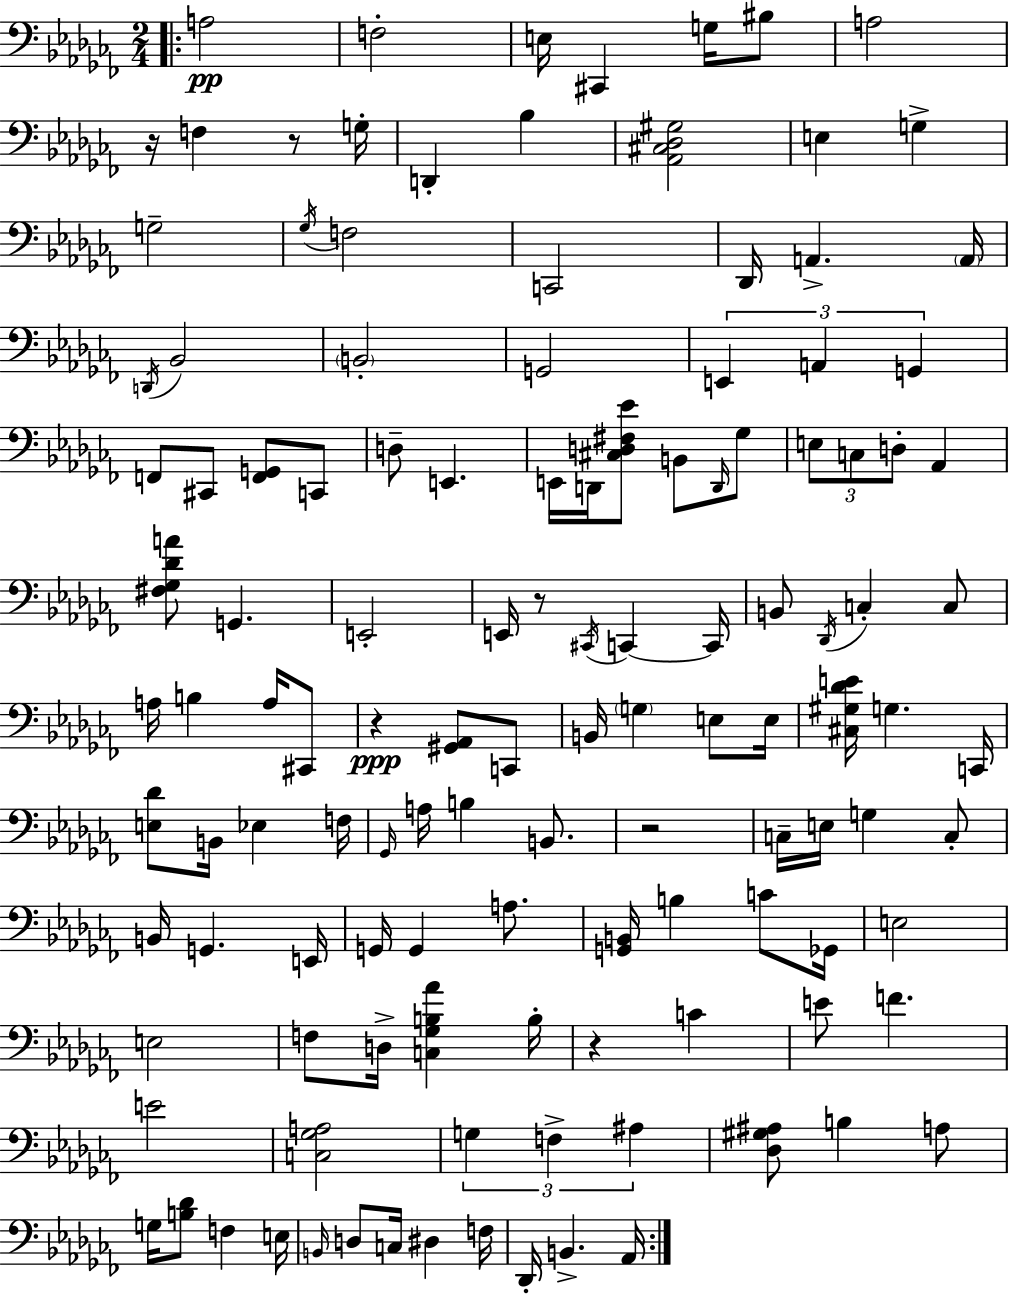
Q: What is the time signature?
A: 2/4